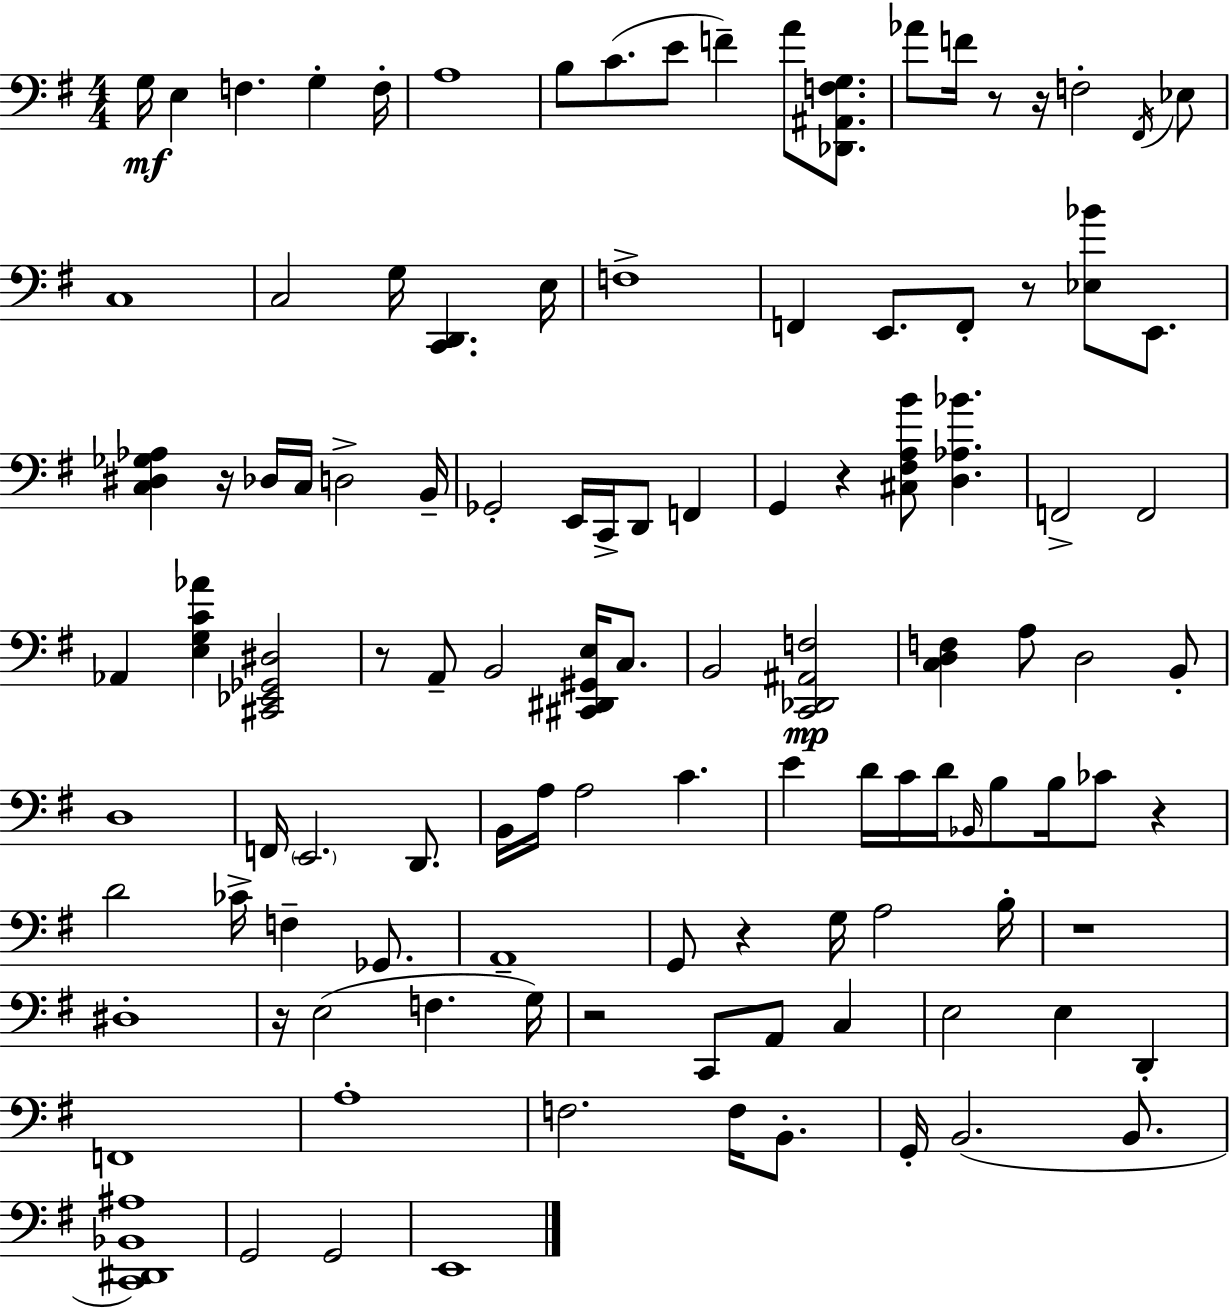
G3/s E3/q F3/q. G3/q F3/s A3/w B3/e C4/e. E4/e F4/q A4/e [Db2,A#2,F3,G3]/e. Ab4/e F4/s R/e R/s F3/h {F#2/s} Eb3/e C3/w C3/h G3/s [C2,D2]/q. E3/s F3/w F2/q E2/e. F2/e R/e [Eb3,Bb4]/e E2/e. [C3,D#3,Gb3,Ab3]/q R/s Db3/s C3/s D3/h B2/s Gb2/h E2/s C2/s D2/e F2/q G2/q R/q [C#3,F#3,A3,B4]/e [D3,Ab3,Bb4]/q. F2/h F2/h Ab2/q [E3,G3,C4,Ab4]/q [C#2,Eb2,Gb2,D#3]/h R/e A2/e B2/h [C#2,D#2,G#2,E3]/s C3/e. B2/h [C2,Db2,A#2,F3]/h [C3,D3,F3]/q A3/e D3/h B2/e D3/w F2/s E2/h. D2/e. B2/s A3/s A3/h C4/q. E4/q D4/s C4/s D4/s {Bb2/s} B3/e B3/s Cb4/e R/q D4/h Cb4/s F3/q Gb2/e. A2/w G2/e R/q G3/s A3/h B3/s R/w D#3/w R/s E3/h F3/q. G3/s R/h C2/e A2/e C3/q E3/h E3/q D2/q F2/w A3/w F3/h. F3/s B2/e. G2/s B2/h. B2/e. [C2,D#2,Bb2,A#3]/w G2/h G2/h E2/w